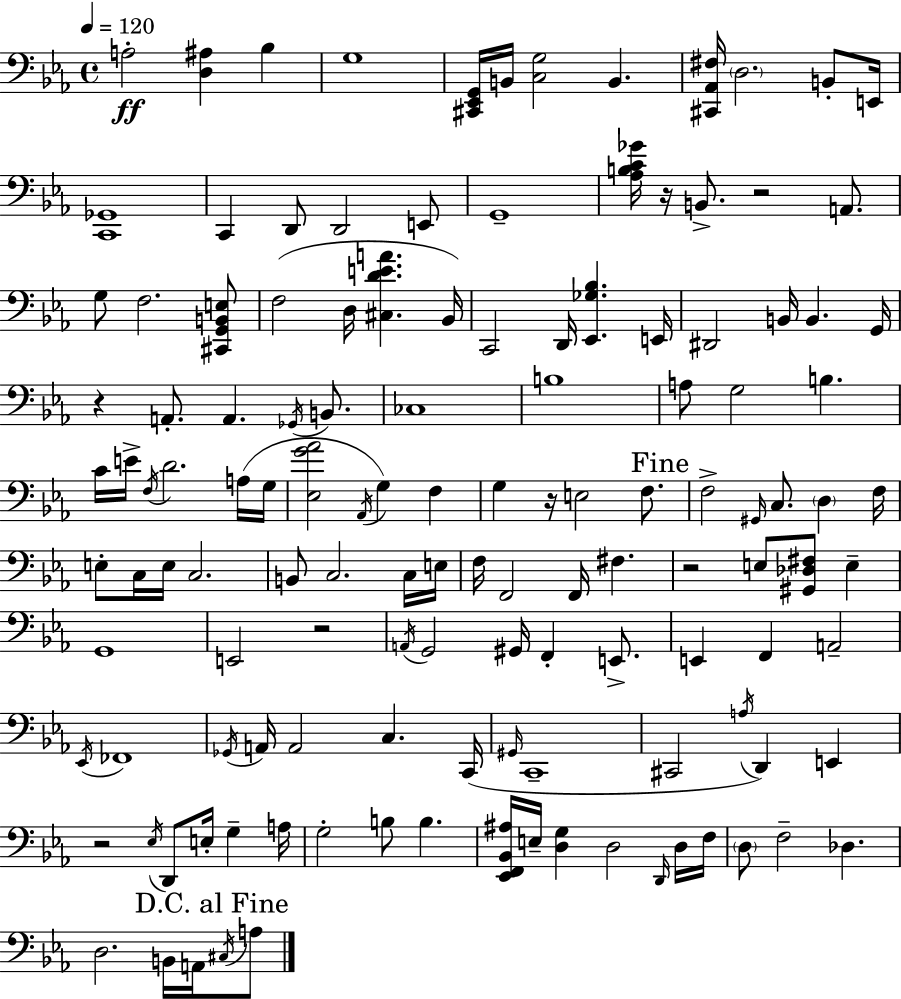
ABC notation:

X:1
T:
M:C
L:1/8
Q:1/4=120
K:Eb clef=bass
!ff!.=A,4 [D,^A,]2 B,2 | G,8 | [^C,,E,,G,,]/2 =B,,/2 [=C,G,]4 =B,,3 | [^C,,A,,^F,]/2 D,6 .=B,, =E,,/2 |
[C,,_G,,]8 | C,,2 D,, D,,4 =E,, | !tenuto!G,,8 | [A,=B,C_G]/2 z/2 !accent!=B,,3/2 z4 =A,,3/2 |
G, F,6 [^C,,G,,=B,,=E,] | (F,4 D,/2 [^C,D=E=A]3 B,,/2) | C,,4 D,,/2 [E,,_G,B,]3 =E,,/2 | ^D,,4 =B,,/2 =B,,3 G,,/2 |
z2 .=A,,3/2 =A,,3 {/_G,,/2} =B,,3/2 | _C,8 | =B,8 | =A, G,4 =B,3 |
C/2 !accent!=E/2 {/F,/2} D6 (=A,/2 G,/2 | [E,GA]4 {/A,,/2} G,2) F,2 | G,2 z/2 =E,4 F,3/2 "^Fine"| !accent!F,4 {^G,,/2} C,3/2 D,2 F,/2 |
.=E, C,/2 =E,/2 C,6 | =B,, C,6 C,/2 =E,/2 | F,/2 F,,4 F,,/2 ^F,3 | z4 =E, [^G,,_D,^F,] !tenuto!=E,2 |
G,,8 | =E,,4 z4 | {/=A,,/2} G,,4 ^G,,/2 .F,,2 !accent!=E,,3/2 | =E,,2 F,,2 !tenuto!=A,,4 |
{/E,,/2} _F,,8 | {/_G,,/2} =A,,/2 =A,,4 C,3 (C,,/2 | {^G,,/2} !tenuto!C,,8 | ^C,,4 {/=A,/2} D,,2) =E,,2 |
z4 {/E,/2} D,, .=E,/2 !tenuto!G,2 =A,/2 | .G,4 =B, =B,3 | [E,,F,,B,,^A,]/2 !tenuto!=E,/2 [D,G,]2 D,4 {D,,/2} D,/2 F,/2 | D, !tenuto!F,4 _D,3 |
D,6 =B,,/2 =A,,/2 {/^C,/2} =A, "^D.C. al Fine"|]